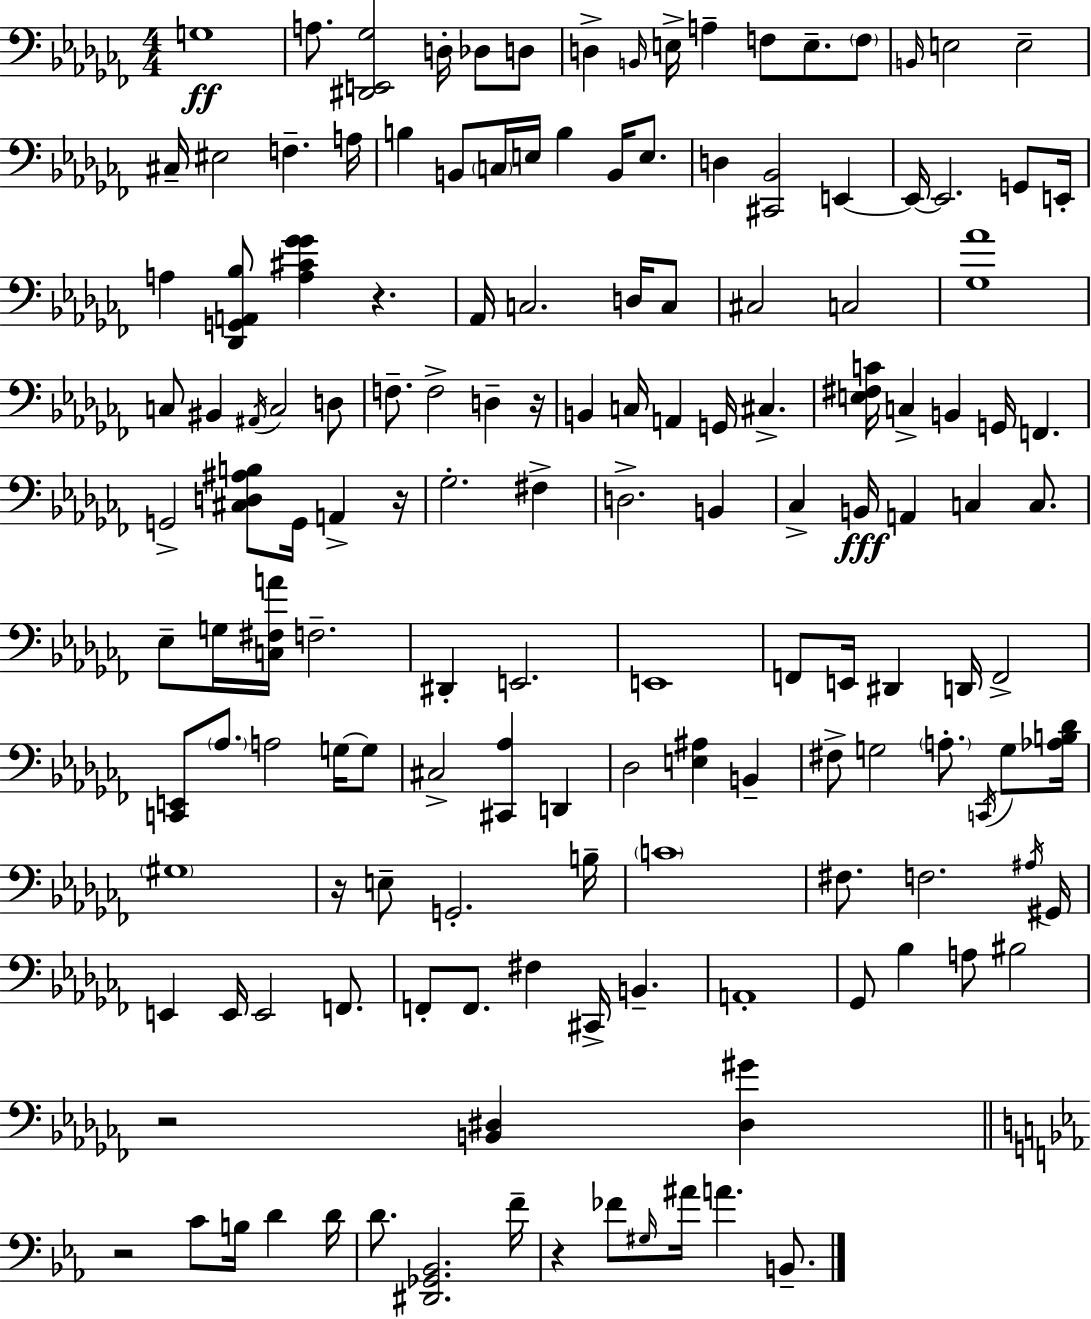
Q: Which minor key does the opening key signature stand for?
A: Ab minor